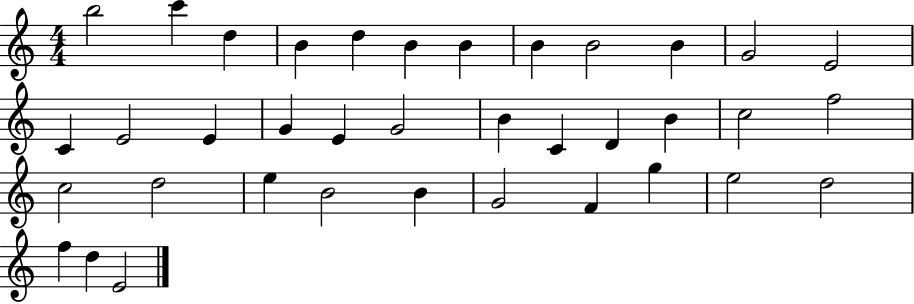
X:1
T:
M:4/4
L:1/8
K:C
b4 c'2 d2 | B2 d2 B2 B2 | B2 B4 B2 | G4 E4 |
C2 E4 E2 | G2 E2 G4 | B2 C2 D2 B2 | c4 f4 |
c4 d4 | e2 B4 B2 | G4 F2 g2 | e4 d4 |
f2 d2 E4 |]